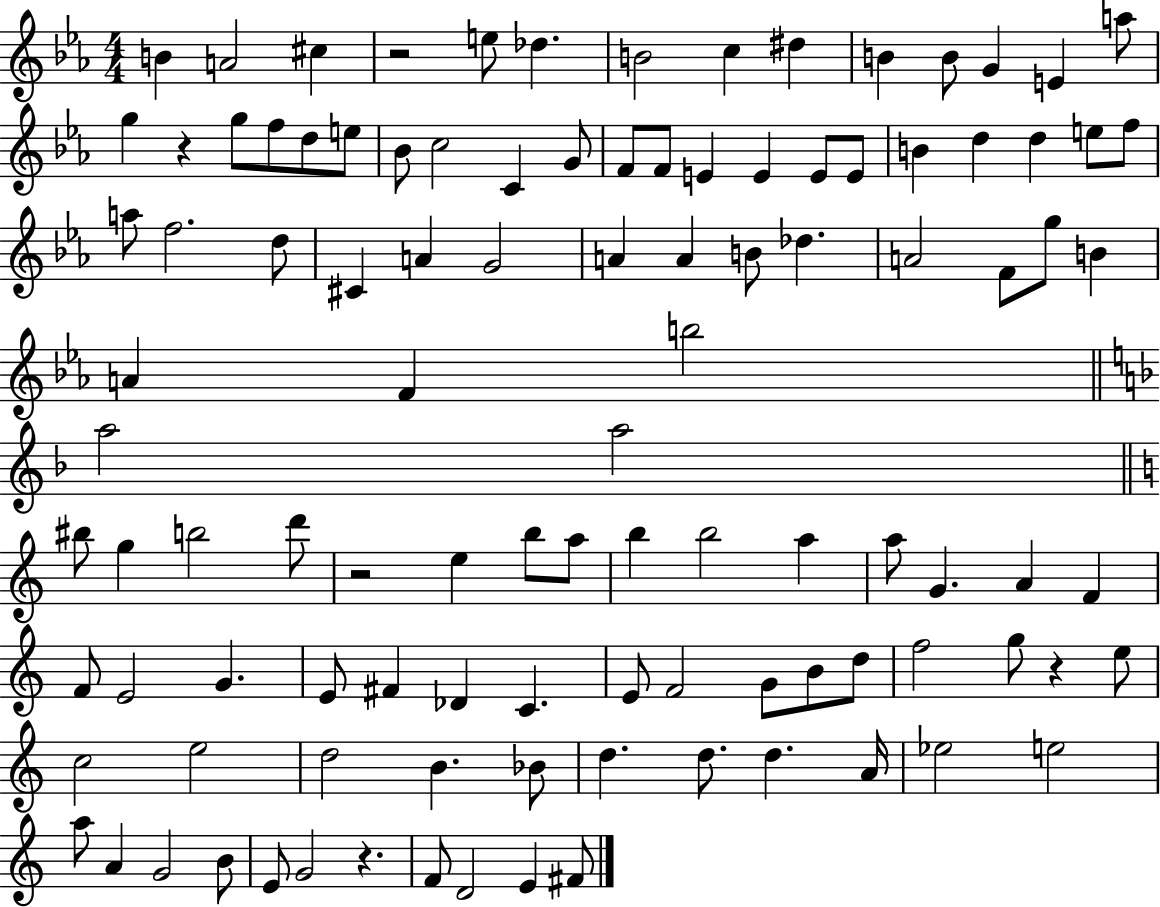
{
  \clef treble
  \numericTimeSignature
  \time 4/4
  \key ees \major
  b'4 a'2 cis''4 | r2 e''8 des''4. | b'2 c''4 dis''4 | b'4 b'8 g'4 e'4 a''8 | \break g''4 r4 g''8 f''8 d''8 e''8 | bes'8 c''2 c'4 g'8 | f'8 f'8 e'4 e'4 e'8 e'8 | b'4 d''4 d''4 e''8 f''8 | \break a''8 f''2. d''8 | cis'4 a'4 g'2 | a'4 a'4 b'8 des''4. | a'2 f'8 g''8 b'4 | \break a'4 f'4 b''2 | \bar "||" \break \key f \major a''2 a''2 | \bar "||" \break \key a \minor bis''8 g''4 b''2 d'''8 | r2 e''4 b''8 a''8 | b''4 b''2 a''4 | a''8 g'4. a'4 f'4 | \break f'8 e'2 g'4. | e'8 fis'4 des'4 c'4. | e'8 f'2 g'8 b'8 d''8 | f''2 g''8 r4 e''8 | \break c''2 e''2 | d''2 b'4. bes'8 | d''4. d''8. d''4. a'16 | ees''2 e''2 | \break a''8 a'4 g'2 b'8 | e'8 g'2 r4. | f'8 d'2 e'4 fis'8 | \bar "|."
}